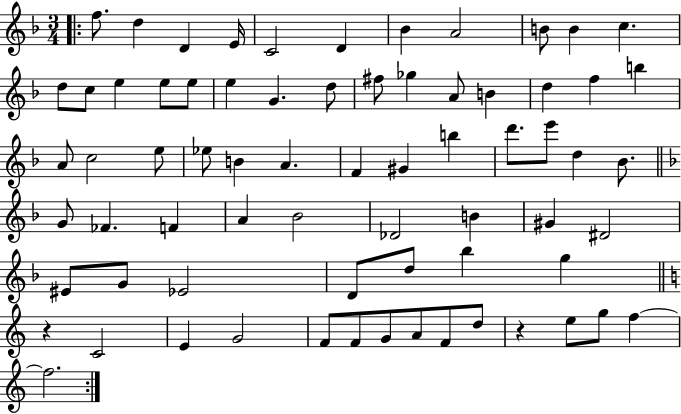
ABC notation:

X:1
T:
M:3/4
L:1/8
K:F
|: f3/2 d2 D2 E/2 | C4 D2 | B2 A4 | =B =B2 c3 |
d c e2 e e | e2 G3 d | ^f _g2 A =B2 | d2 f2 =b2 |
A c4 e | _e =B2 A3 | F2 ^G2 =b2 | d'3/2 e' d2 B3/2 ||
K:F
G _F3 =F2 | A2 B4 | _D4 =B2 | ^G2 ^D4 |
^E G _E4 | D d b2 g2 ||
K:Am
z2 C4 | E2 G4 | F F G A F d | z2 e g f2- |
f6 :|